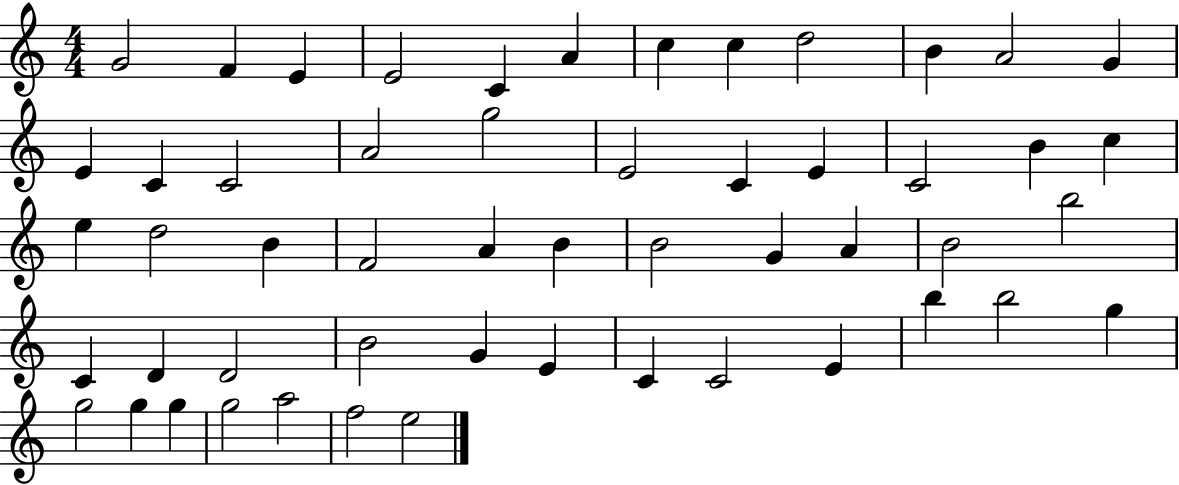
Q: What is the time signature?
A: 4/4